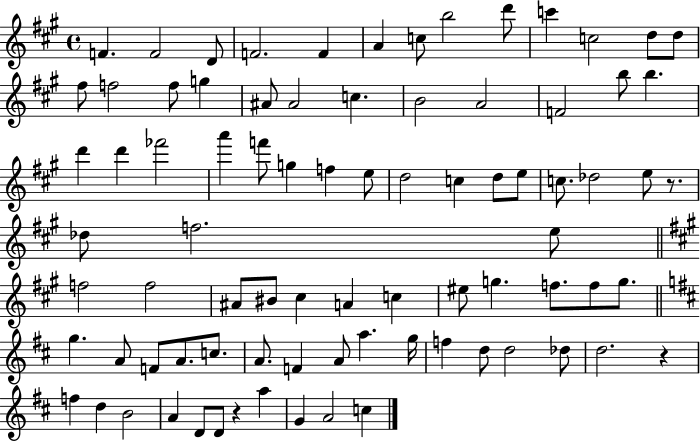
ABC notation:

X:1
T:
M:C
L:1/8
K:A
=F3 =F4 D | =F6 =F2 | A2 =c b4 d' | =c'2 =c4 d d |
f =f4 =f =g2 | ^A ^A4 =c3 | B4 A4 | =F4 b b3 |
d'2 d'2 _f'4 | a'2 =f' =g2 =f2 e | d4 =c2 d e | =c3/2 _d4 e z3/2 |
_d =f6 e ||
K:A
=f4 =f4 | ^A ^B c2 =A2 =c2 | ^e =g3 =f3/2 =f =g3/2 ||
K:D
g3 A =F A3/2 =c3/2 | A3/2 =F2 A a3 g/2 | =f2 d d4 _d | d6 z2 |
=f2 d2 B4 | A2 D D z2 a2 | G2 A4 =c2 |]